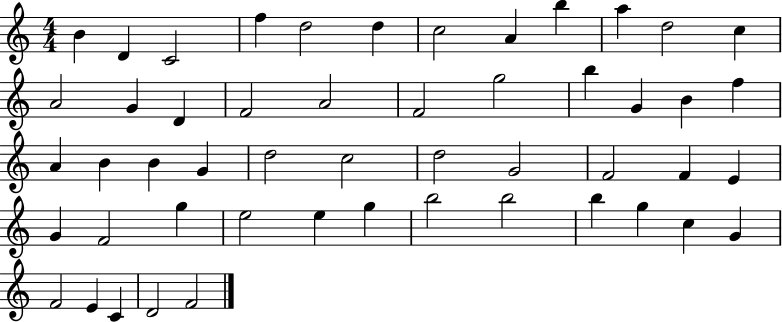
X:1
T:
M:4/4
L:1/8
K:C
B2 D2 C4 | f2 d4 d2 | c4 A2 b2 | a2 d4 c2 |
A4 G2 D2 | F4 A4 | F4 g4 | b2 G2 B2 f2 |
A2 B2 B2 G2 | d4 c4 | d4 G4 | F4 F2 E2 |
G2 F4 g2 | e4 e2 g2 | b4 b4 | b2 g2 c2 G2 |
F4 E2 C2 | D4 F4 |]